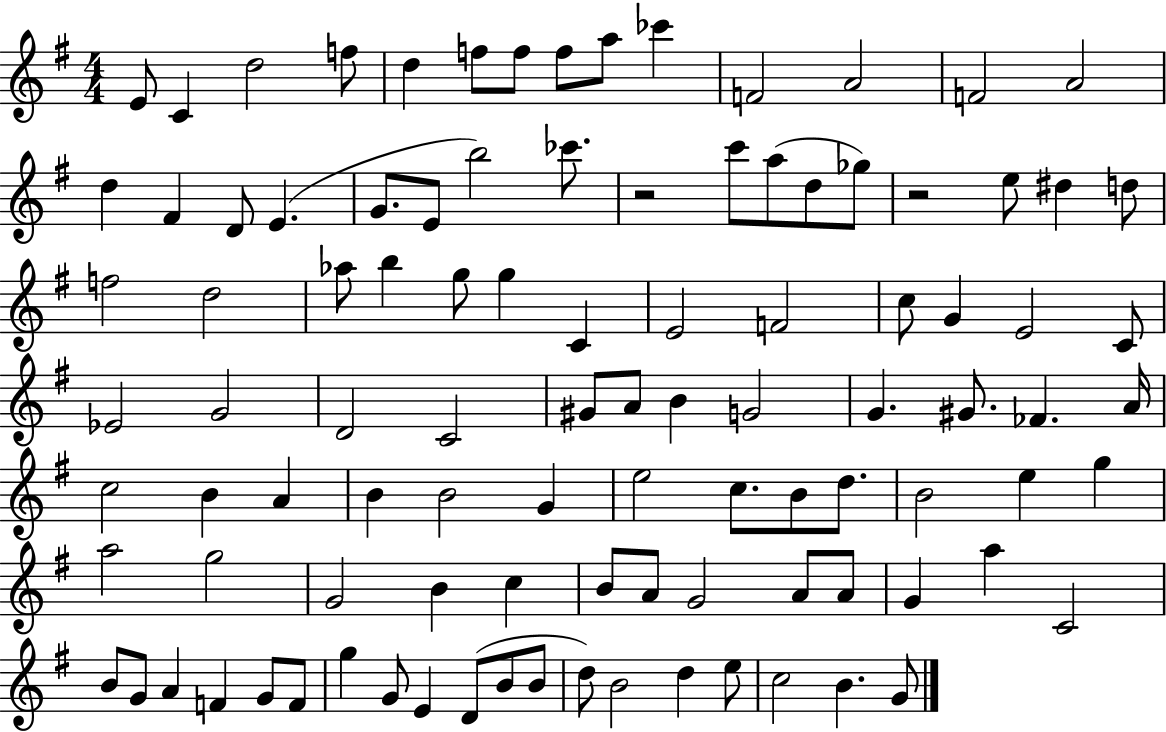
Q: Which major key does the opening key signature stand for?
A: G major